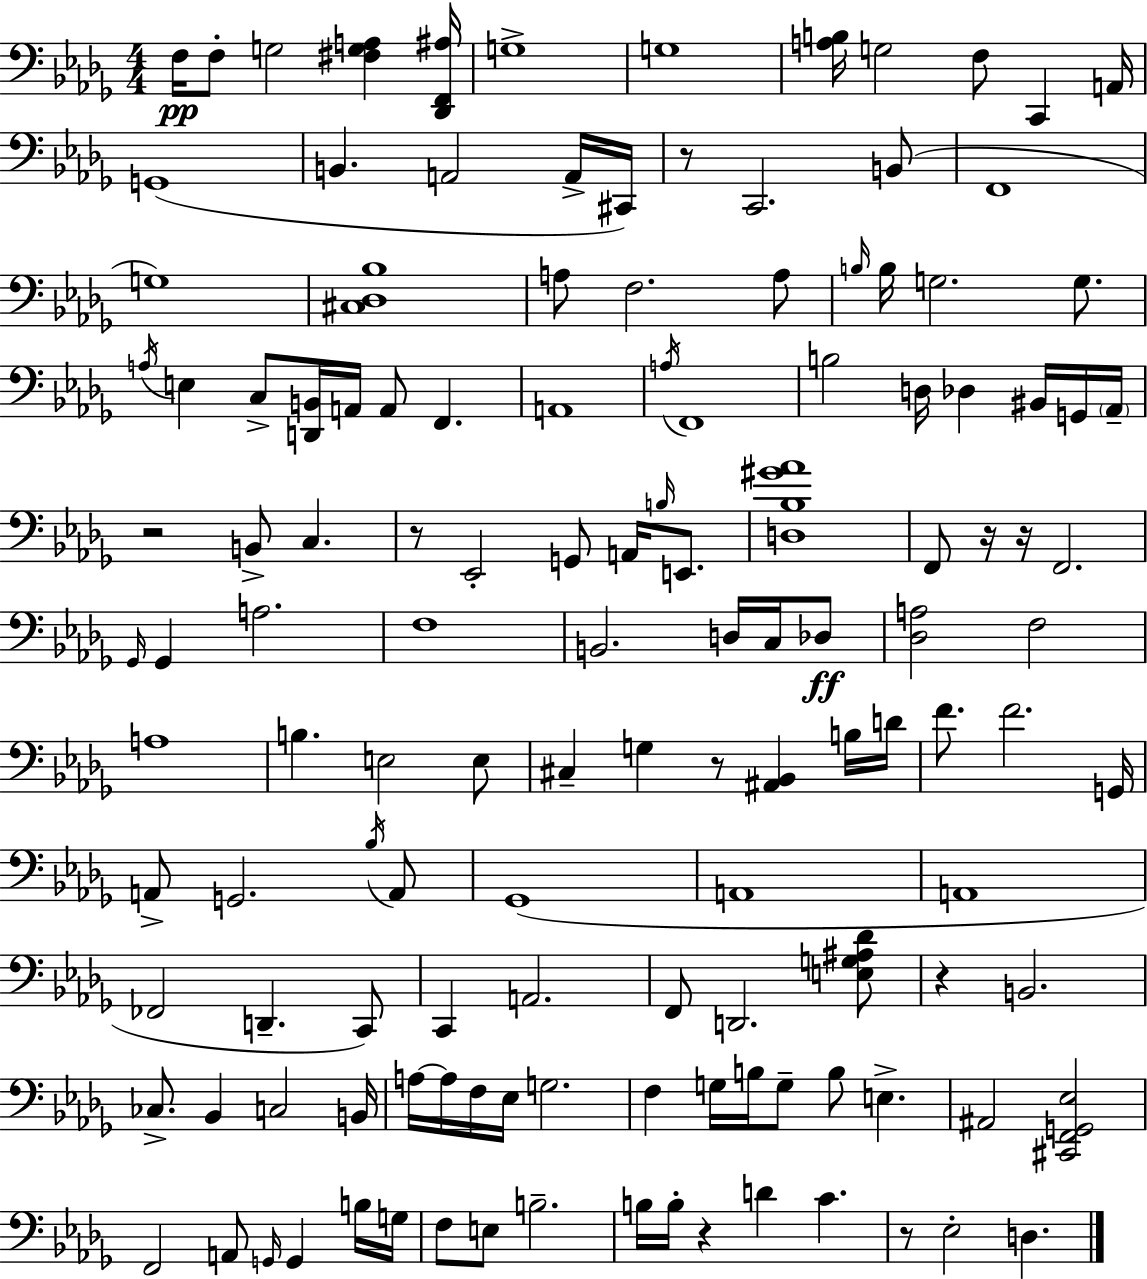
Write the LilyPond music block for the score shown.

{
  \clef bass
  \numericTimeSignature
  \time 4/4
  \key bes \minor
  f16\pp f8-. g2 <fis g a>4 <des, f, ais>16 | g1-> | g1 | <a b>16 g2 f8 c,4 a,16 | \break g,1( | b,4. a,2 a,16-> cis,16) | r8 c,2. b,8( | f,1 | \break g1) | <cis des bes>1 | a8 f2. a8 | \grace { b16 } b16 g2. g8. | \break \acciaccatura { a16 } e4 c8-> <d, b,>16 a,16 a,8 f,4. | a,1 | \acciaccatura { a16 } f,1 | b2 d16 des4 bis,16 g,16 \parenthesize aes,16-- | \break r2 b,8-> c4. | r8 ees,2-. g,8 a,16 \grace { b16 } e,8. | <d bes gis' aes'>1 | f,8 r16 r16 f,2. | \break \grace { ges,16 } ges,4 a2. | f1 | b,2. d16 c16 des8\ff | <des a>2 f2 | \break a1 | b4. e2 e8 | cis4-- g4 r8 <ais, bes,>4 b16 d'16 | f'8. f'2. g,16 | \break a,8-> g,2. \acciaccatura { bes16 } a,8 | ges,1( | a,1 | a,1 | \break fes,2 d,4.-- c,8) | c,4 a,2. | f,8 d,2. <e g ais des'>8 | r4 b,2. | \break ces8.-> bes,4 c2 b,16 | a16~ a16 f16 ees16 g2. | f4 g16 b16 g8-- b8 e4.-> | ais,2 <cis, f, g, ees>2 | \break f,2 a,8 \grace { g,16 } g,4 b16 g16 | f8 e8 b2.-- | b16 b16-. r4 d'4 c'4. | r8 ees2-. d4. | \break \bar "|."
}